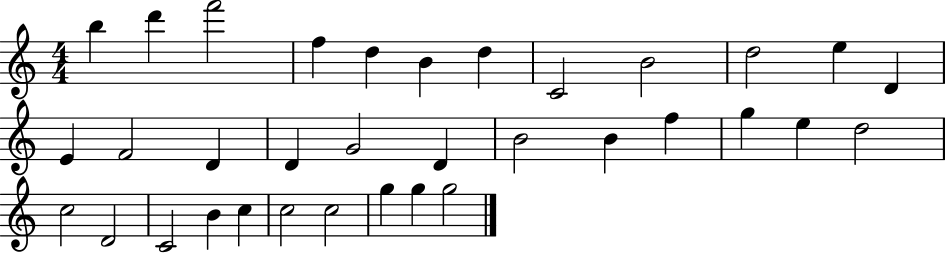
X:1
T:
M:4/4
L:1/8
K:C
b2 d'2 f'4 | f2 d2 B2 d2 | C4 B4 | d4 e2 D2 |
E2 F4 D2 | D2 G4 D2 | B4 B2 f2 | g2 e2 d4 |
c4 D4 | C4 B2 c2 | c4 c4 | g2 g2 g4 |]